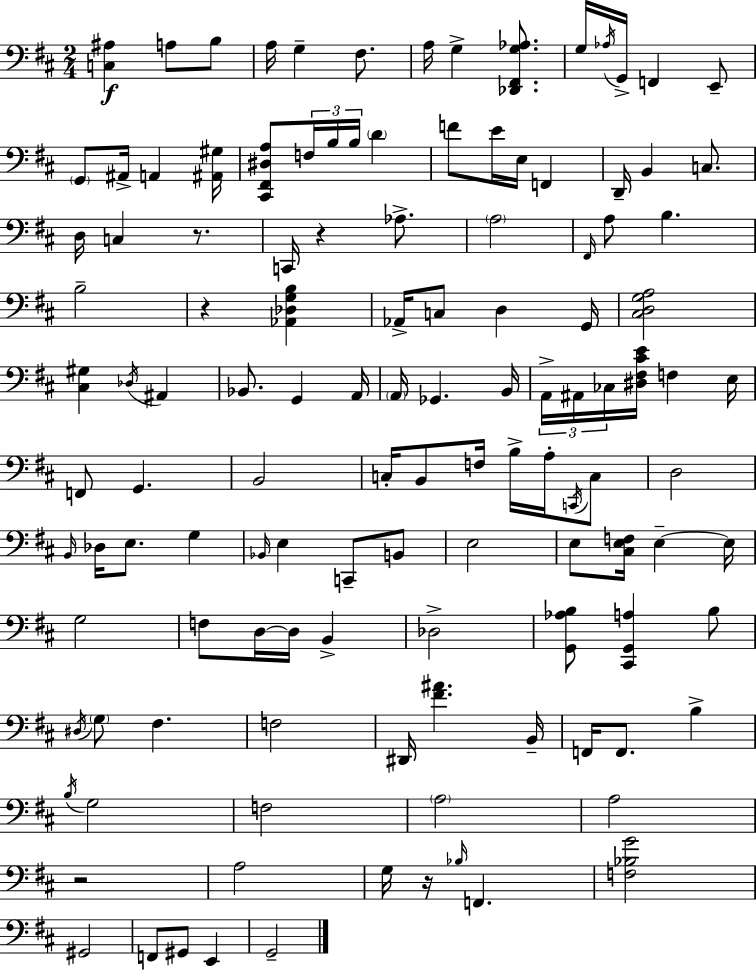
X:1
T:
M:2/4
L:1/8
K:D clef=bass
!f![=C,^A,]2 =A, B, | A,/2 !tenuto!G,2 F,3/2 | A,/2 !accent!G,2 [_D,,F,,G,_A,]3/2 | G,/2 {/_A,/2} !accent!G,,/2 =F,,2 !tenuto!E,, |
G,, !accent!^A,,/2 =A,,2 [^A,,^G,]/2 | [C,,F,,^D,A,] (3=F,/2 B,/2 B,/2 =D2 | =F E/2 E,/2 =F,,2 | !tenuto!D,,/2 B,,2 =C,3/2 |
D,/2 =C,2 z3/2 | =C,,/2 z2 !accent!_A,3/2 | A,4 | {F,,/2} A, B,3 |
!tenuto!B,4 | z2 [_A,,_D,G,B,]2 | !accent!_A,,/2 =C, D,2 G,,/2 | [C,D,G,A,]4 |
[C,^G,]2 {/_D,/2} ^A,,2 | _B,,3/2 G,,2 A,,/2 | A,,/2 _G,,3 B,,/2 | (3!accent!A,,/2 ^A,,/2 _C,/2 [^D,F,^CE]/2 =F,2 E,/2 |
=F,, G,,3 | B,,4 | .=C,/2 B,, =F,/2 !accent!B,/2 .A,/2 {/=C,,/2} =C, | D,4 |
{B,,/2} _D,/2 E,3/2 G,2 | {_B,,/2} E,2 !tenuto!=C,, =B,, | E,4 | E, [C,E,=F,]/2 !tenuto!E,2- E,/2 |
G,4 | =F, D,/2- D,/2 !accent!B,,2 | !accent!_D,4 | [G,,_A,B,] [C,,G,,=A,]2 B, |
{/^D,/2} G, F,3 | =F,4 | ^D,,/2 [F^A]3 !tenuto!B,,/2 | =F,,/2 =F,,3/2 !accent!B,2 |
{/B,/2} G,4 | =F,4 | A,4 | A,4 |
z4 | A,4 | G,/2 z/2 {_B,/2} =F,,3 | [=F,_B,G]4 |
^G,,4 | =F,, ^G,, E,,2 | !tenuto!G,,4 |]